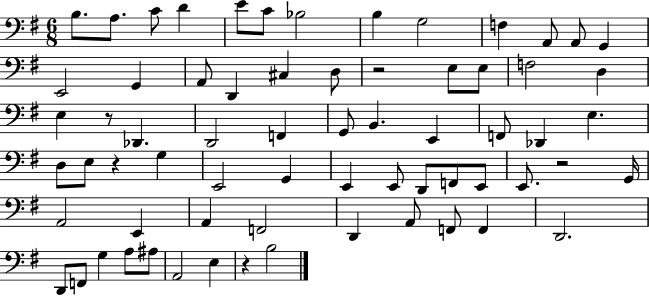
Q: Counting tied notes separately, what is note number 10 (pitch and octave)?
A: F3